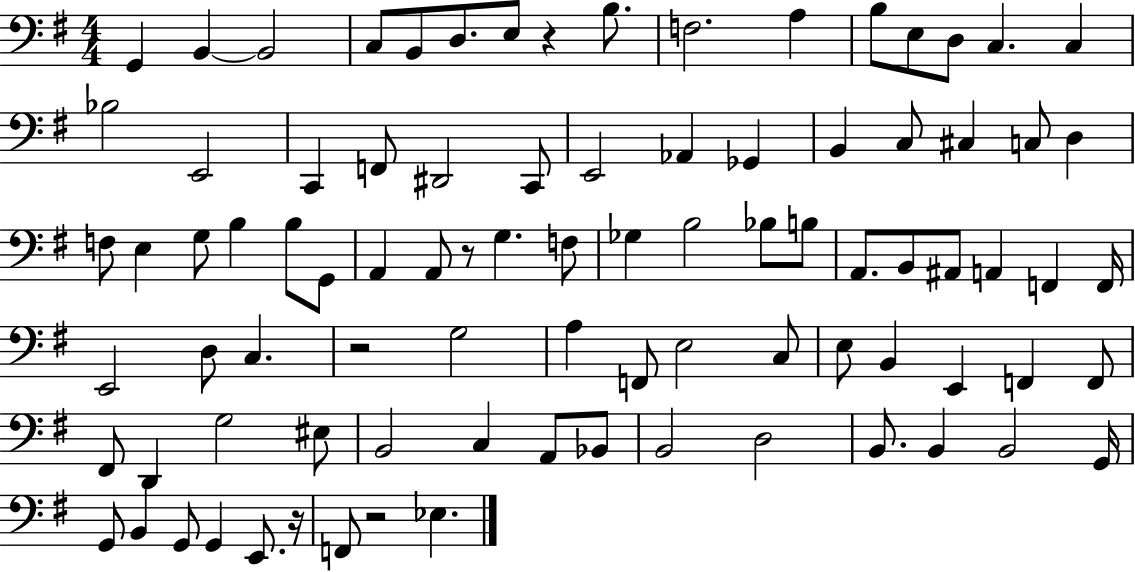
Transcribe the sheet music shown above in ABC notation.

X:1
T:
M:4/4
L:1/8
K:G clef=bass
G,,2 B,,2- B,,4 | C, B,, D,3/2 E, z2 B,3/2 | =F,6 A,2 | B, E, D, C,3 C,2 |
_B,4 E,,4 | C,,2 =F,, ^D,,4 C,, | E,,4 _A,,2 _G,,2 | B,,2 C, ^C,2 =C, D,2 |
=F, E,2 G, B,2 B, G,, | A,,2 A,, z G,3 =F, | _G,2 B,4 _B, =B, | A,,3/2 B,, ^A,, =A,,2 =F,,2 =F,,/2 |
E,,4 D, C,3 | z4 G,4 | A,2 =F,, E,4 C, | E, B,,2 E,,2 =F,,2 =F,, |
F,, D,,2 G,4 ^E, | B,,4 C,2 A,, _B,, | B,,4 D,4 | B,,3/2 B,,2 B,,4 G,,/2 |
G,, B,,2 G,, G,,2 E,,3/2 z/2 | =F,, z4 _E,3 |]